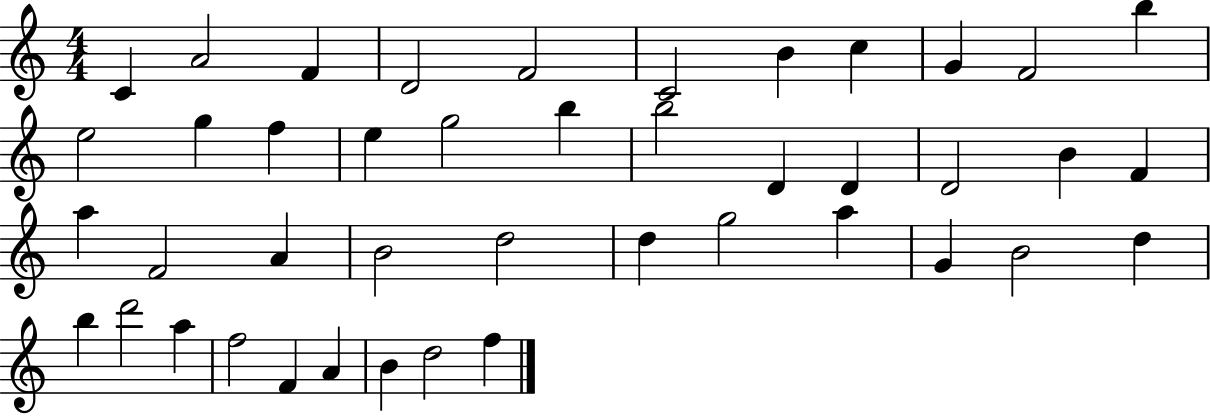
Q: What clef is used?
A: treble